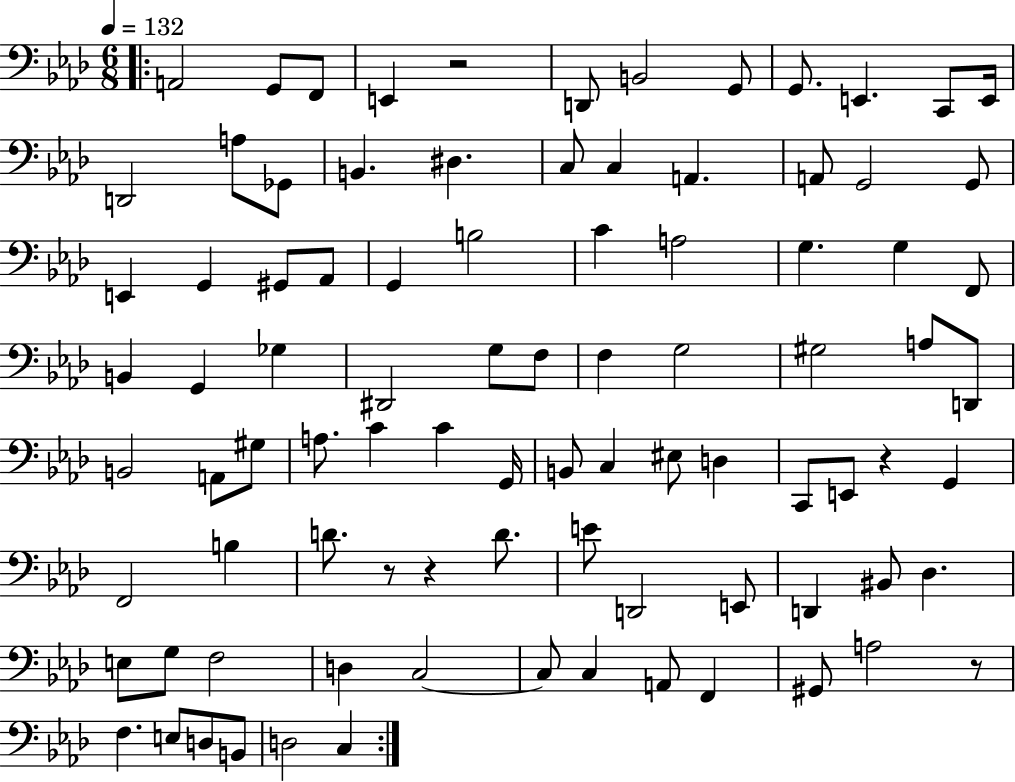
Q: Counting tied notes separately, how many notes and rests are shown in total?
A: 90